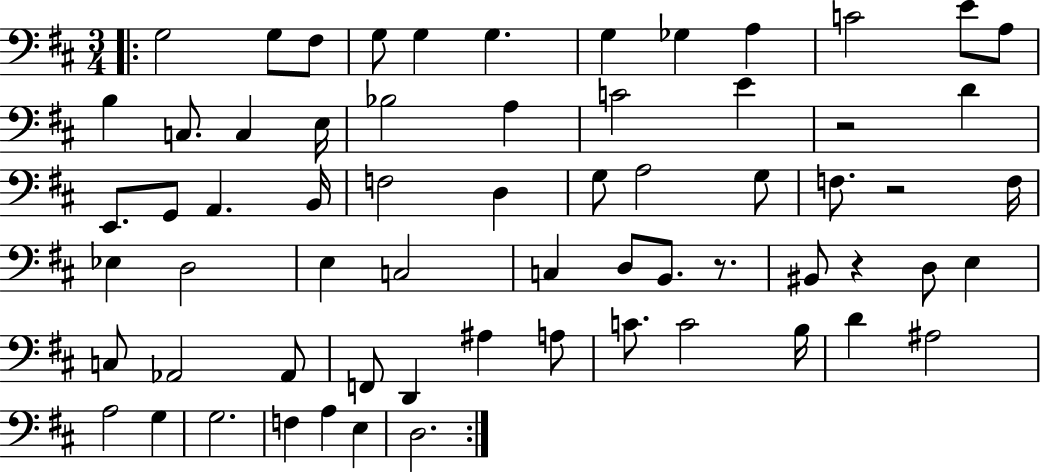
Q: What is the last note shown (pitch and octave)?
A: D3